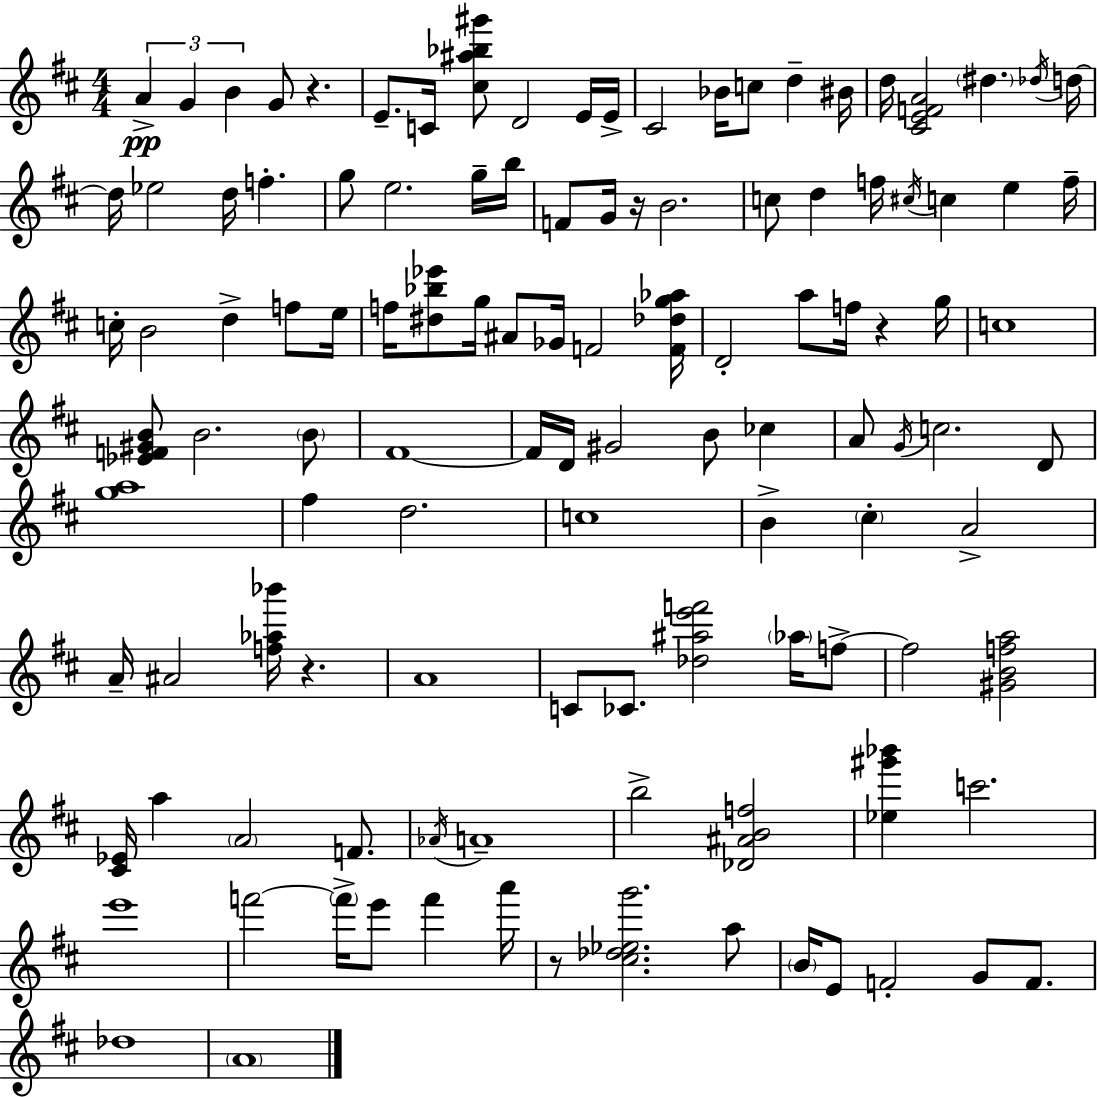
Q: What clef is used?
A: treble